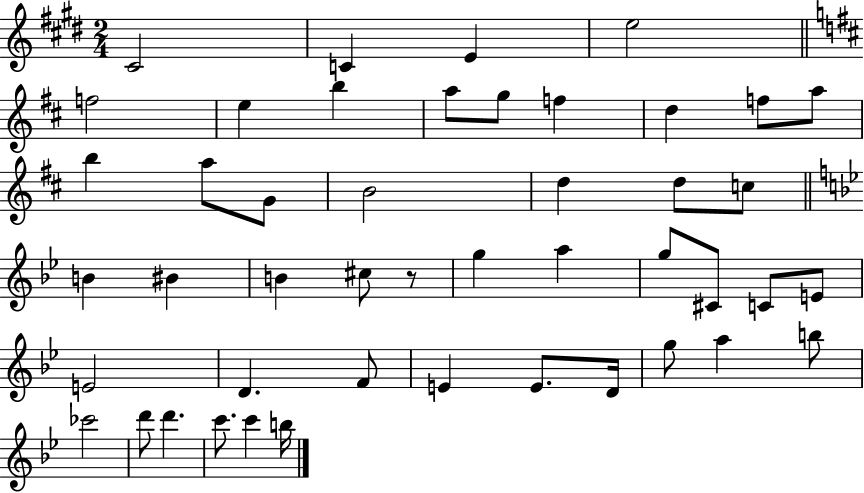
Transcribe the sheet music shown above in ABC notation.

X:1
T:
M:2/4
L:1/8
K:E
C4 | =C2 E2 | e4 ||
K:D
=f4 | e2 b2 | a g =f2 | d2 =f a |
b2 a G | B4 | d2 d =c ||
K:Gm
=B2 ^B2 | =B2 ^c z | g2 a2 | g ^C =C =E |
=E4 | D3 F | =E2 =E3/2 D/2 | g a2 =b |
_c'4 | d' d'3 | c'3/2 c'2 =b/2 |]